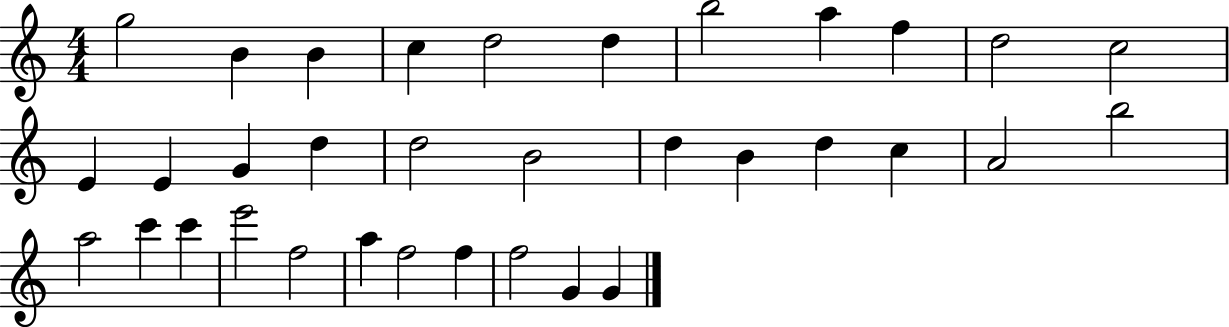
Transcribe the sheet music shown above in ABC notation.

X:1
T:
M:4/4
L:1/8
K:C
g4 B2 B2 | c2 d4 d2 | b4 a2 f2 | d4 c4 |
E2 E2 G2 d2 | d4 B4 | d2 B2 d2 c2 | A4 b4 |
a4 c'2 c'2 | e'4 f4 | a2 f4 f2 | f4 G2 G2 |]